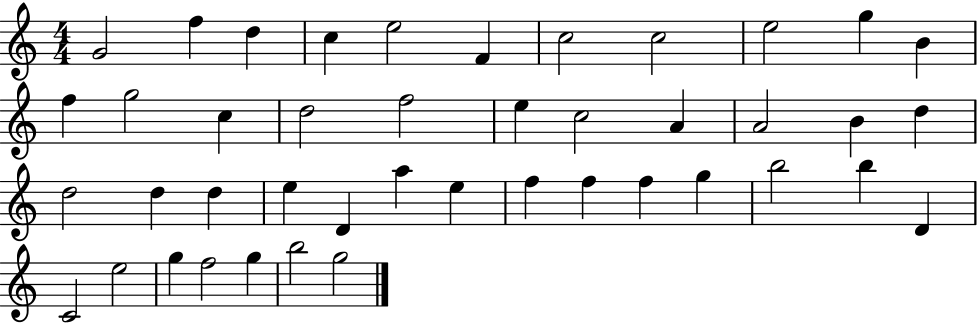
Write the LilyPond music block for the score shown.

{
  \clef treble
  \numericTimeSignature
  \time 4/4
  \key c \major
  g'2 f''4 d''4 | c''4 e''2 f'4 | c''2 c''2 | e''2 g''4 b'4 | \break f''4 g''2 c''4 | d''2 f''2 | e''4 c''2 a'4 | a'2 b'4 d''4 | \break d''2 d''4 d''4 | e''4 d'4 a''4 e''4 | f''4 f''4 f''4 g''4 | b''2 b''4 d'4 | \break c'2 e''2 | g''4 f''2 g''4 | b''2 g''2 | \bar "|."
}